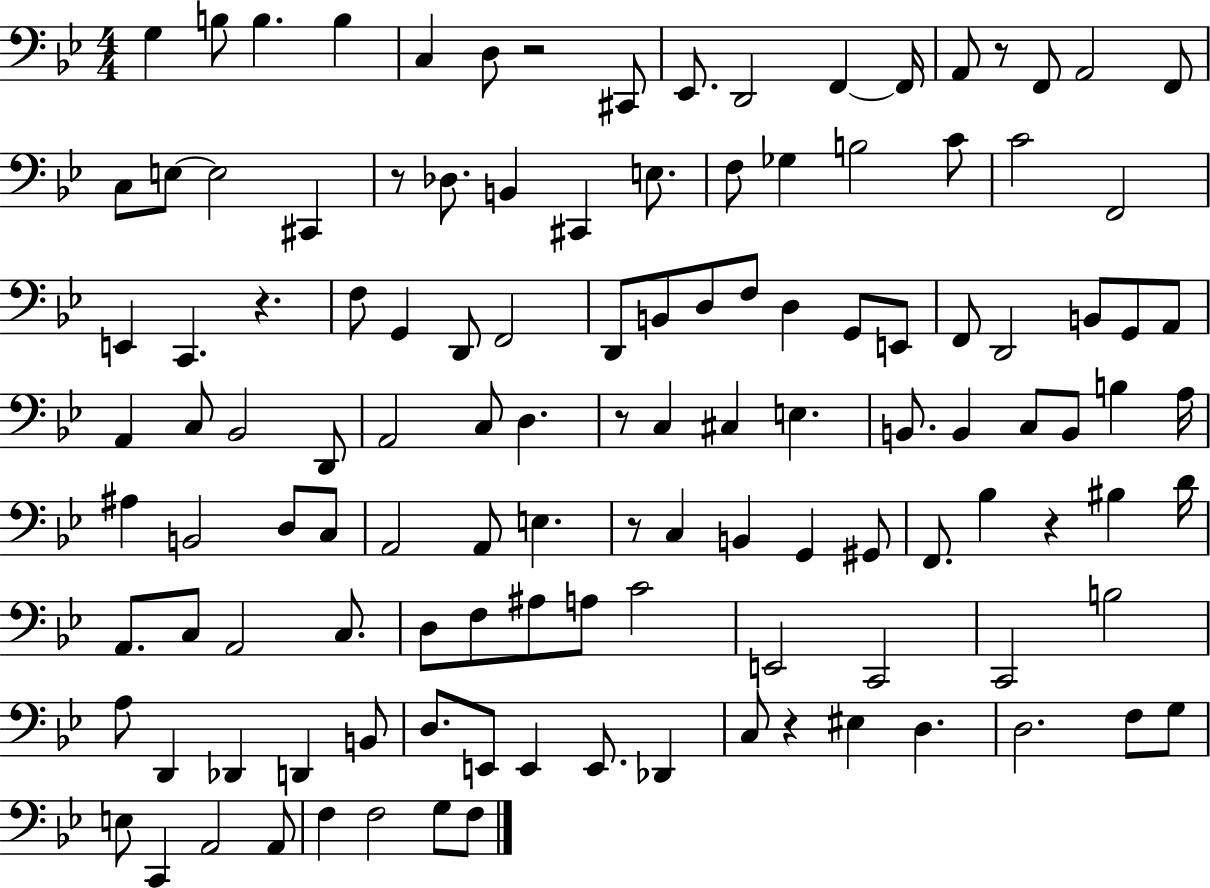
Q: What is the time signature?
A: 4/4